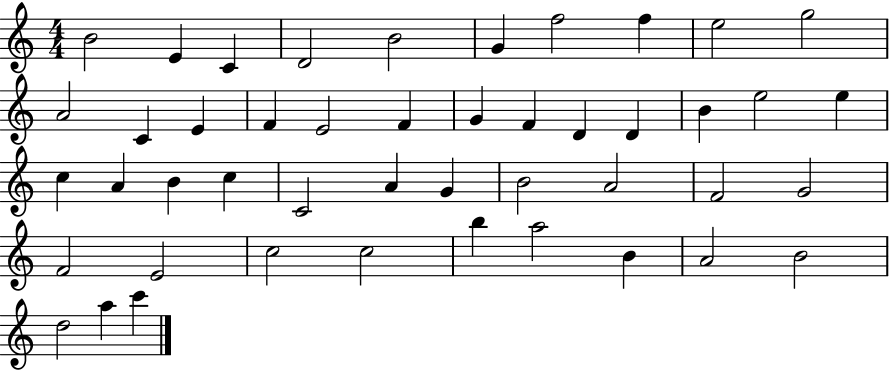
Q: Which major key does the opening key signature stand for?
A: C major